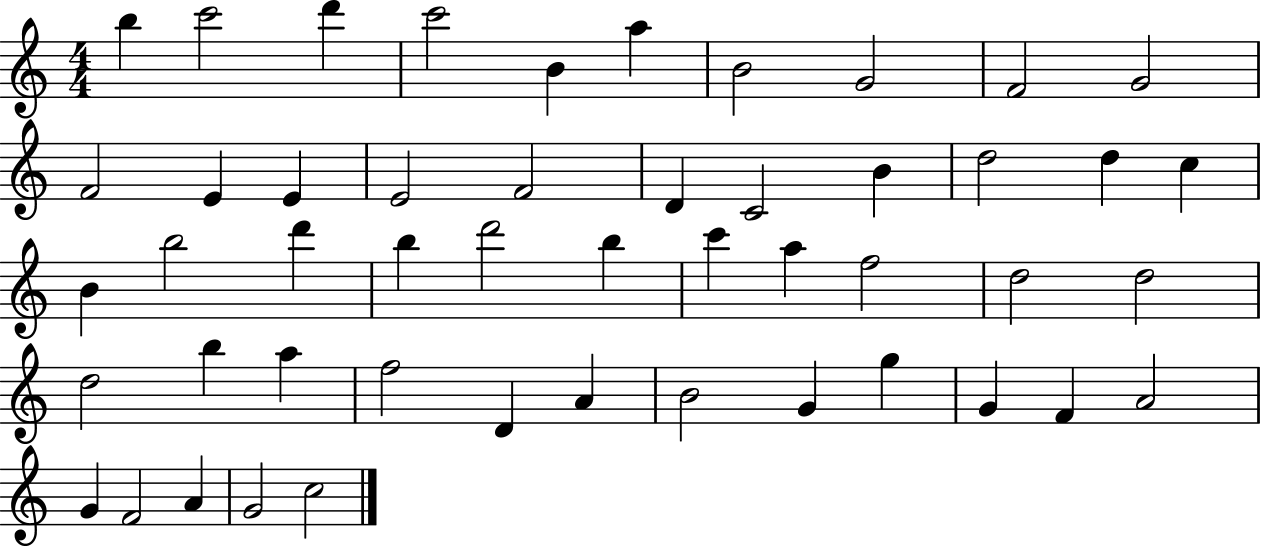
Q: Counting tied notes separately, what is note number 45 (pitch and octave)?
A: G4